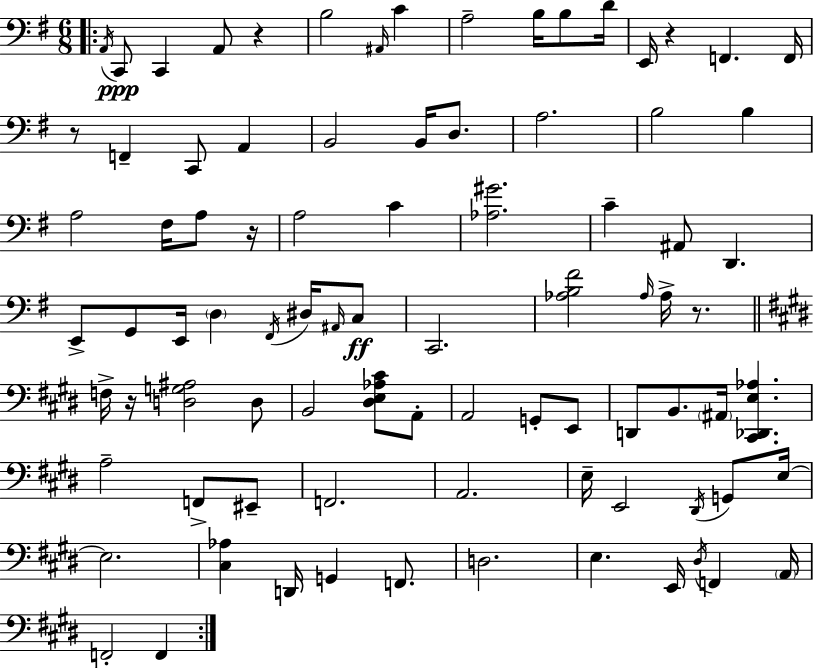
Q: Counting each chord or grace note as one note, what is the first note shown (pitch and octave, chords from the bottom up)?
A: A2